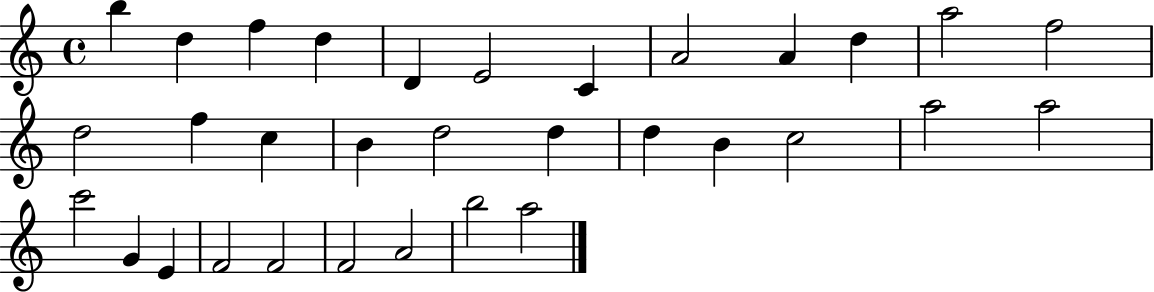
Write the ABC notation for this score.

X:1
T:
M:C
L:1/8
K:C
b2 d2 f2 d2 | D2 E4 C2 | A4 A2 d2 | a4 f4 |
d4 f2 c2 | B2 d4 d2 | d2 B2 c4 | a4 a4 |
c'4 G2 E2 | F4 F4 | F4 A4 | b4 a4 |]